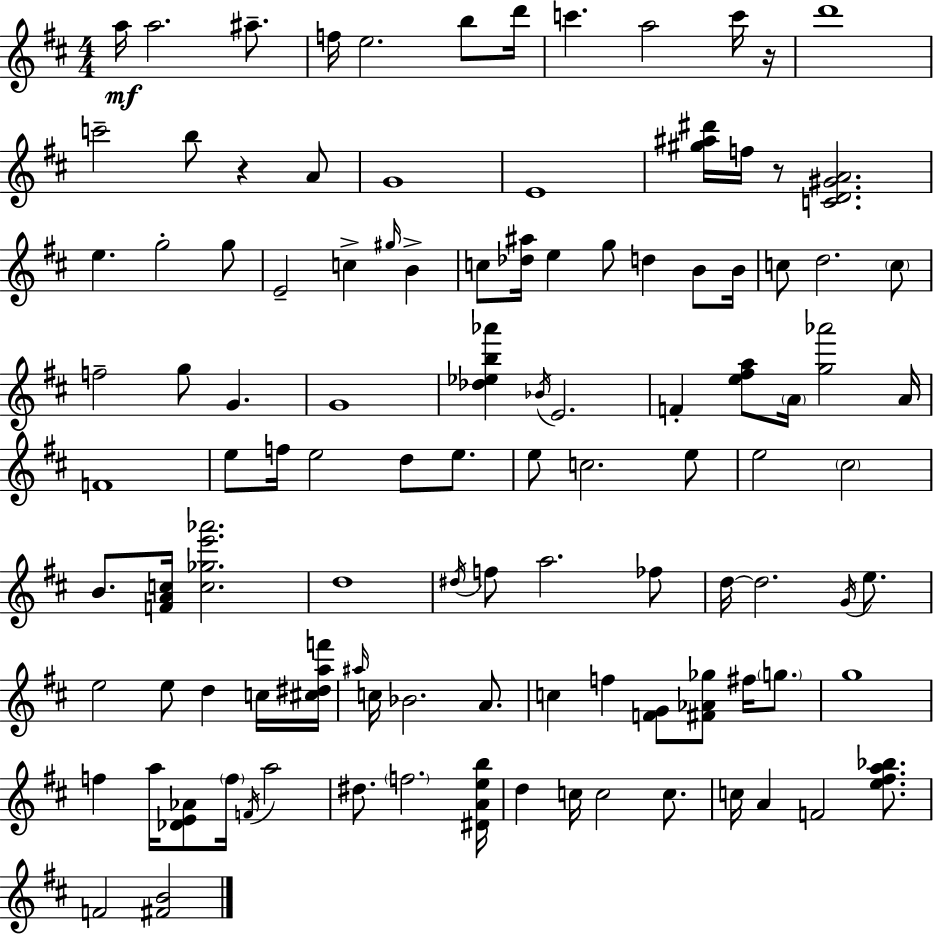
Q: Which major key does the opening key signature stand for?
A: D major